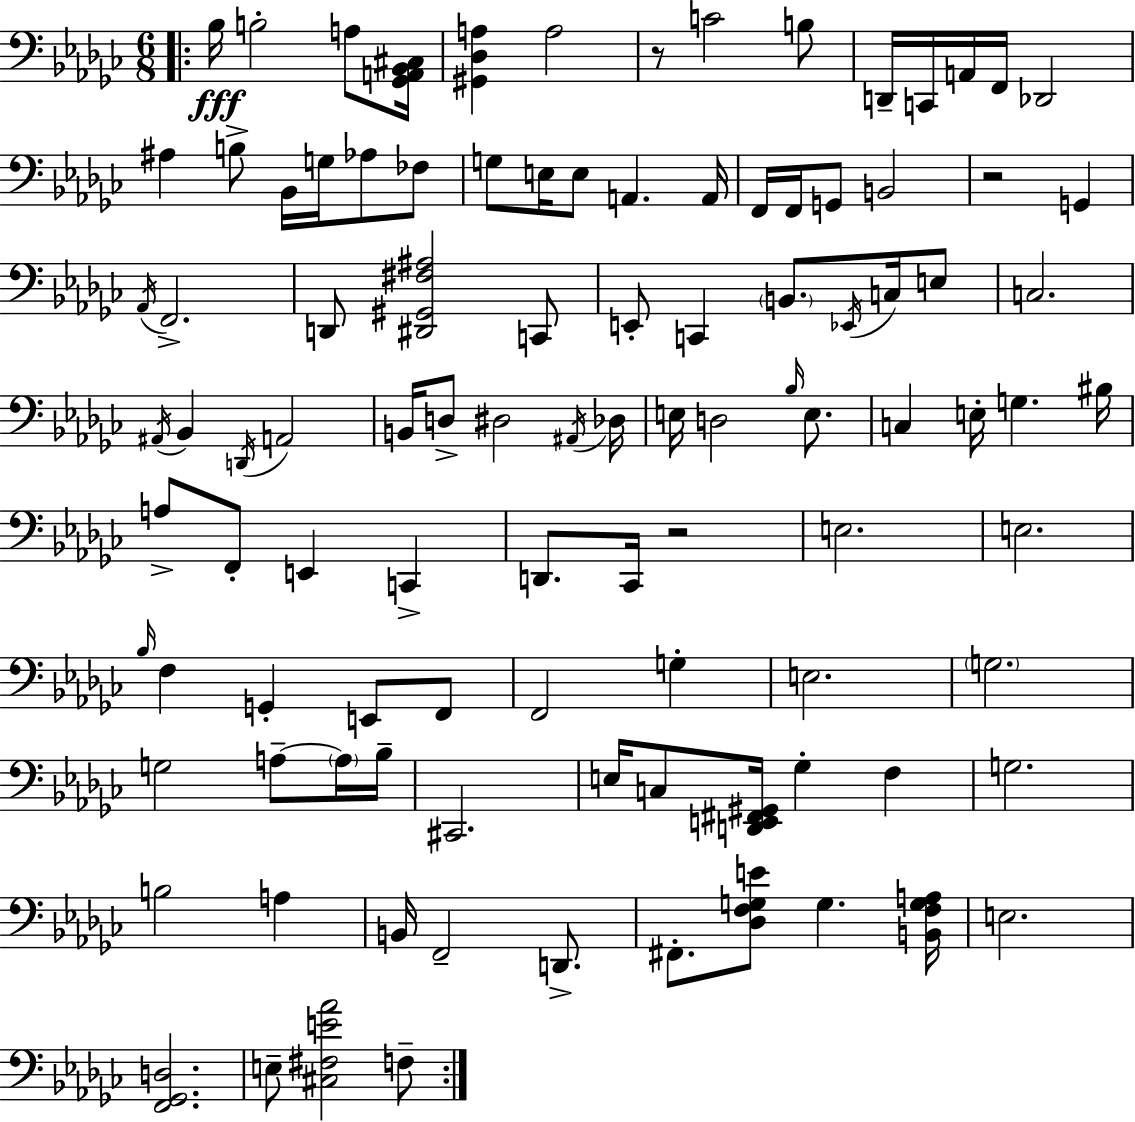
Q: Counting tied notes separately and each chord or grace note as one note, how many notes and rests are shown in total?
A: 103